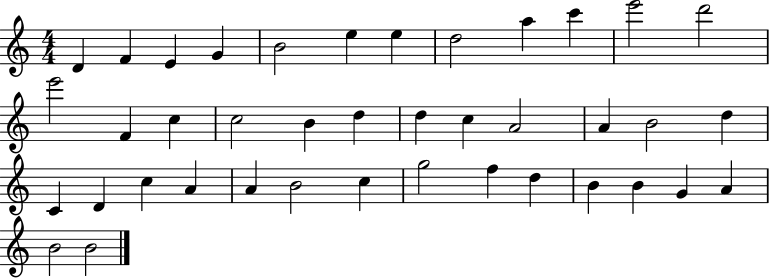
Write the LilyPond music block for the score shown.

{
  \clef treble
  \numericTimeSignature
  \time 4/4
  \key c \major
  d'4 f'4 e'4 g'4 | b'2 e''4 e''4 | d''2 a''4 c'''4 | e'''2 d'''2 | \break e'''2 f'4 c''4 | c''2 b'4 d''4 | d''4 c''4 a'2 | a'4 b'2 d''4 | \break c'4 d'4 c''4 a'4 | a'4 b'2 c''4 | g''2 f''4 d''4 | b'4 b'4 g'4 a'4 | \break b'2 b'2 | \bar "|."
}